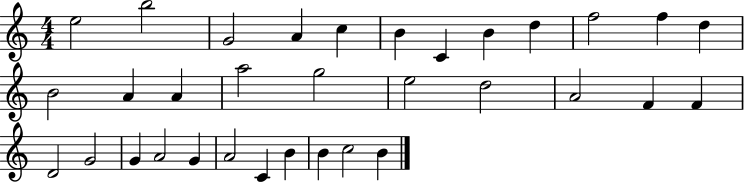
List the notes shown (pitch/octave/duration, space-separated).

E5/h B5/h G4/h A4/q C5/q B4/q C4/q B4/q D5/q F5/h F5/q D5/q B4/h A4/q A4/q A5/h G5/h E5/h D5/h A4/h F4/q F4/q D4/h G4/h G4/q A4/h G4/q A4/h C4/q B4/q B4/q C5/h B4/q